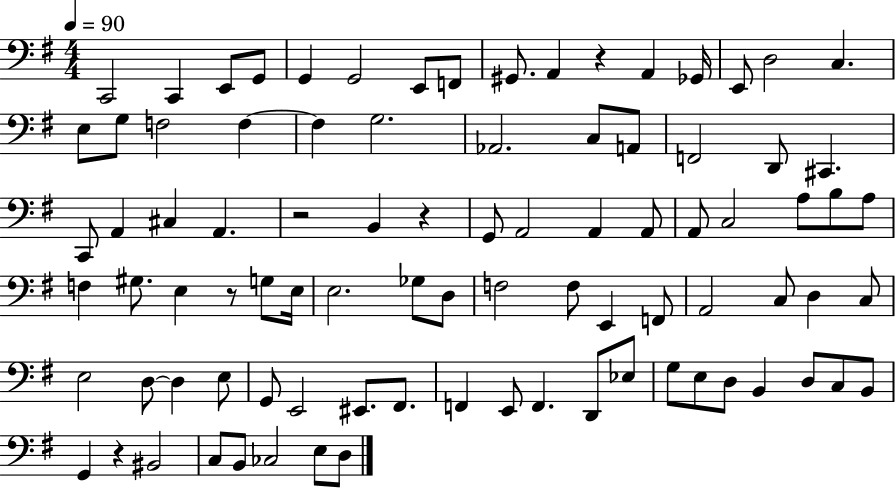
C2/h C2/q E2/e G2/e G2/q G2/h E2/e F2/e G#2/e. A2/q R/q A2/q Gb2/s E2/e D3/h C3/q. E3/e G3/e F3/h F3/q F3/q G3/h. Ab2/h. C3/e A2/e F2/h D2/e C#2/q. C2/e A2/q C#3/q A2/q. R/h B2/q R/q G2/e A2/h A2/q A2/e A2/e C3/h A3/e B3/e A3/e F3/q G#3/e. E3/q R/e G3/e E3/s E3/h. Gb3/e D3/e F3/h F3/e E2/q F2/e A2/h C3/e D3/q C3/e E3/h D3/e D3/q E3/e G2/e E2/h E#2/e. F#2/e. F2/q E2/e F2/q. D2/e Eb3/e G3/e E3/e D3/e B2/q D3/e C3/e B2/e G2/q R/q B#2/h C3/e B2/e Cb3/h E3/e D3/e